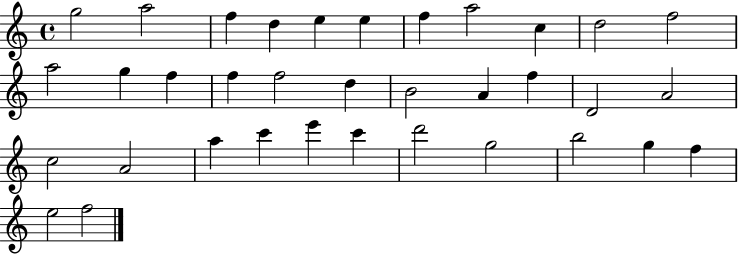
{
  \clef treble
  \time 4/4
  \defaultTimeSignature
  \key c \major
  g''2 a''2 | f''4 d''4 e''4 e''4 | f''4 a''2 c''4 | d''2 f''2 | \break a''2 g''4 f''4 | f''4 f''2 d''4 | b'2 a'4 f''4 | d'2 a'2 | \break c''2 a'2 | a''4 c'''4 e'''4 c'''4 | d'''2 g''2 | b''2 g''4 f''4 | \break e''2 f''2 | \bar "|."
}